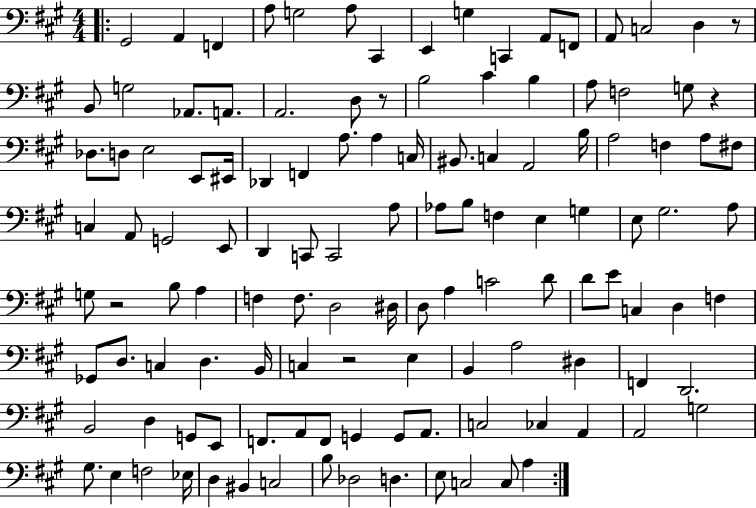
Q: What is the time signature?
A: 4/4